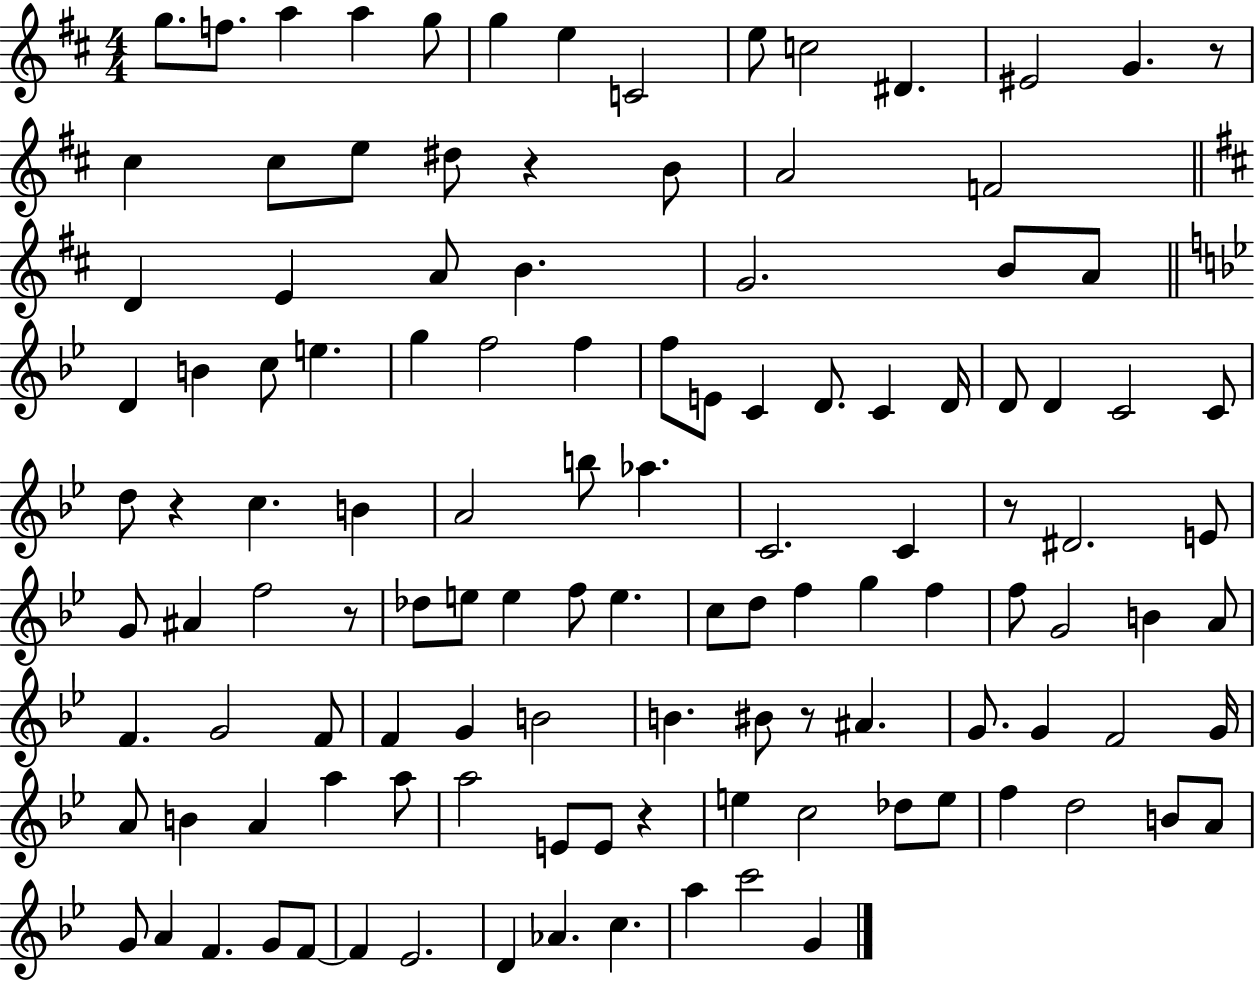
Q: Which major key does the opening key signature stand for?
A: D major